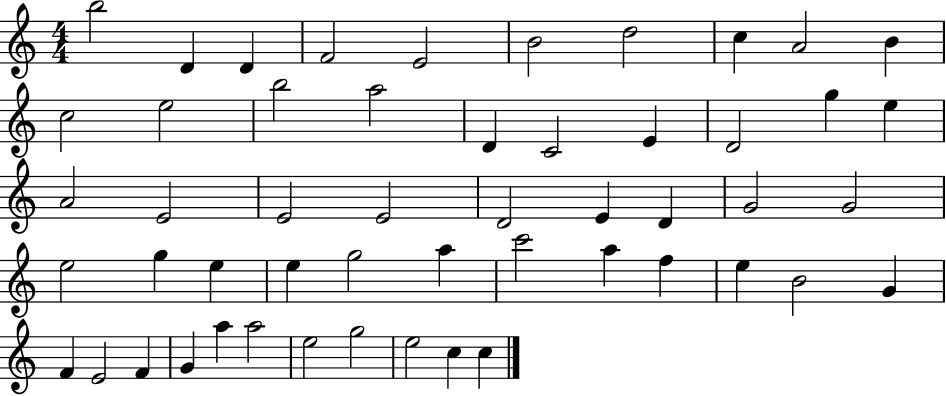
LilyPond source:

{
  \clef treble
  \numericTimeSignature
  \time 4/4
  \key c \major
  b''2 d'4 d'4 | f'2 e'2 | b'2 d''2 | c''4 a'2 b'4 | \break c''2 e''2 | b''2 a''2 | d'4 c'2 e'4 | d'2 g''4 e''4 | \break a'2 e'2 | e'2 e'2 | d'2 e'4 d'4 | g'2 g'2 | \break e''2 g''4 e''4 | e''4 g''2 a''4 | c'''2 a''4 f''4 | e''4 b'2 g'4 | \break f'4 e'2 f'4 | g'4 a''4 a''2 | e''2 g''2 | e''2 c''4 c''4 | \break \bar "|."
}